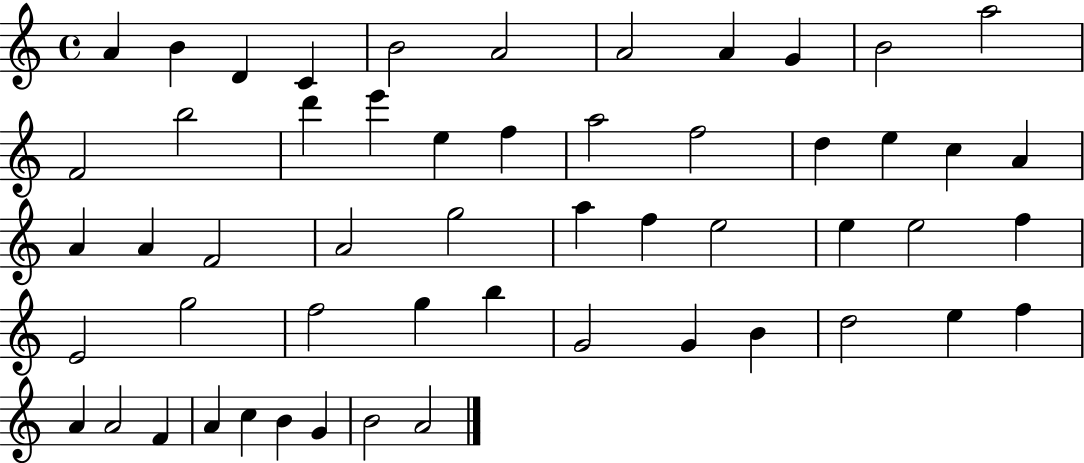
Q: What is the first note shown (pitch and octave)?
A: A4